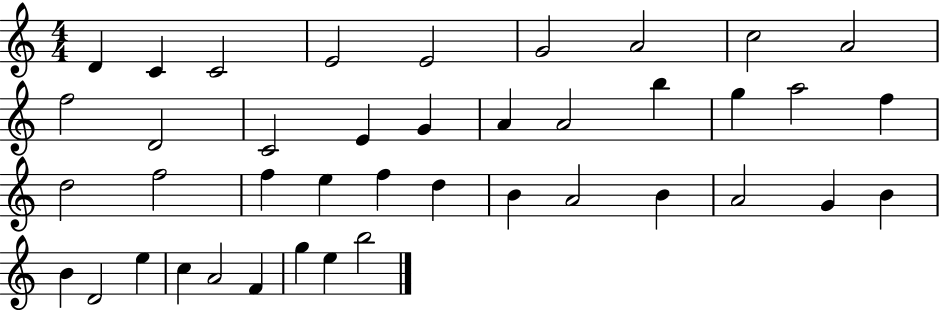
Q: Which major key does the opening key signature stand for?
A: C major